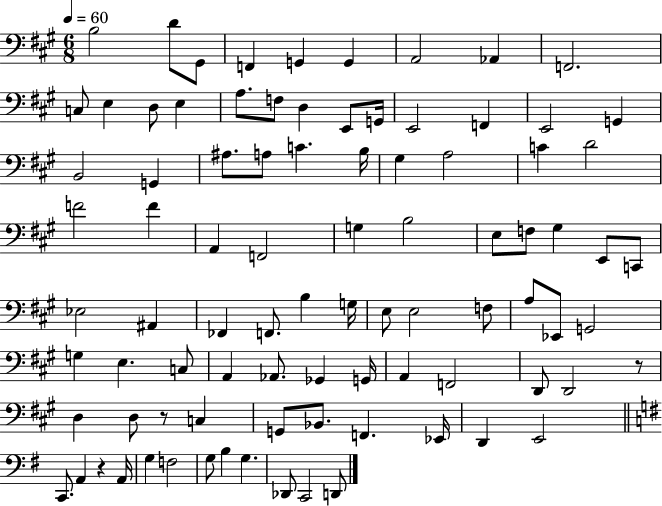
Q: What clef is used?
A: bass